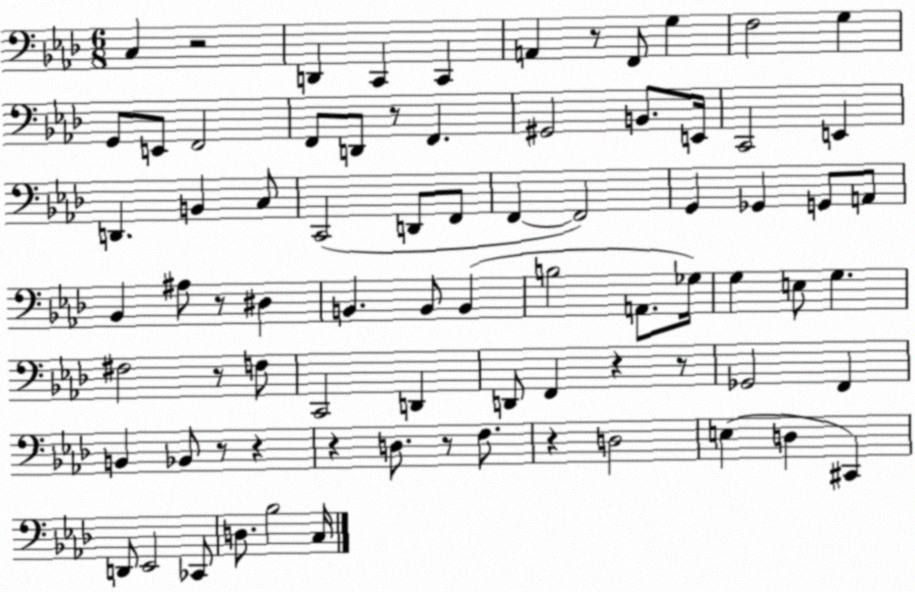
X:1
T:
M:6/8
L:1/8
K:Ab clef=bass
C,2 z4 | =D,,2 C,,2 C,,2 | =A,,2 z F,, G,2 | F,4 G,2 |
G,, =E,, F,,4 | F,, =D,, z F,,3 | ^G,,4 =B,,3/2 =E,,/2 | C,,4 =E,,2 |
=D,,3 =B,,2 C, | (C,,4 =D,, F,, | F,,2- F,,4) | G,,2 _G,,2 =G,, =A,, |
B,,2 ^A, z ^D,2 | =B,,3 =B,, (=B,,2 | =B,4 =A,,3/2 _G,/2) | G,2 =E, G,3 |
^F,4 z =F, | C,,4 =D,,2 | =D,, F,,2 z2 z | _G,,4 F,,2 |
=B,,2 _B,, z z2 | z2 =D,3/2 z F,3/2 | z2 =D,4 | (=E,2 =D,2 ^C,,2) |
=D,, E,,4 _C,, | =D,3/2 B,4 C,/2 |]